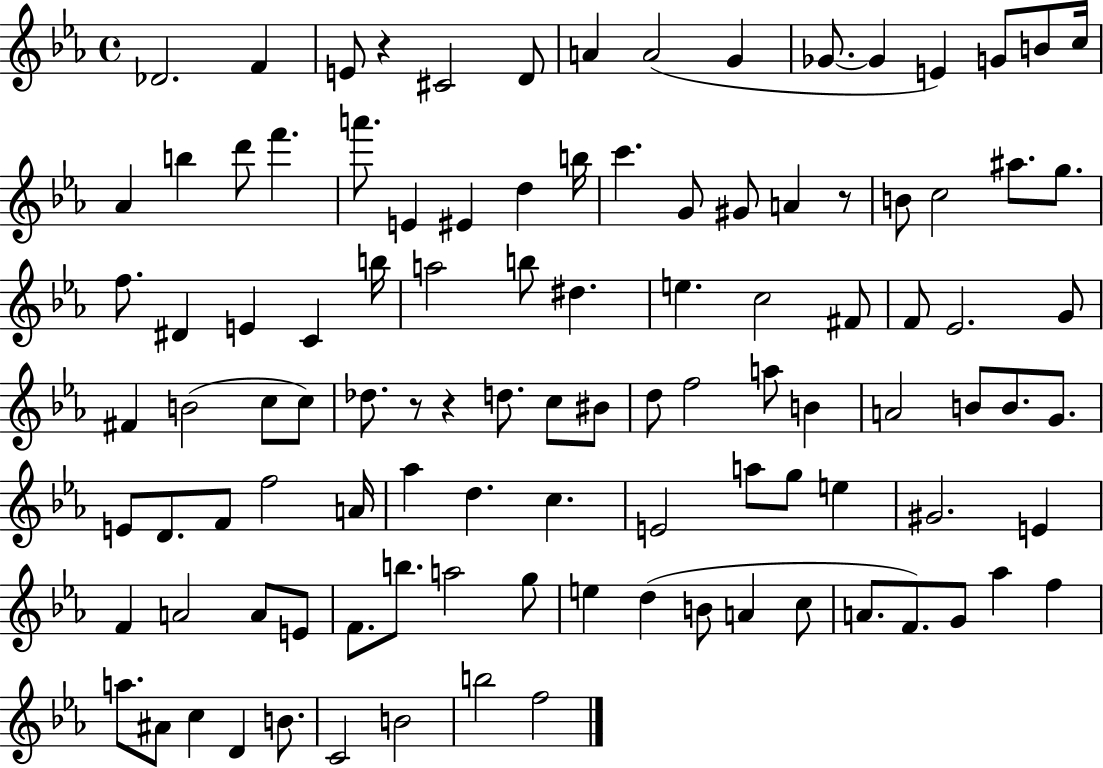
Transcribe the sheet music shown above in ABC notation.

X:1
T:
M:C
L:1/8
K:Eb
_D6 F2 | =E z2 ^C4 D | =A2 (=A4 G2 | _G3/2- _G2 =E2) =G =B c/2 |
A2 =b2 d' f'3 | =a'3/2 =E2 ^E2 d2 =b/2 | c'3 G ^G =A2 z | =B c4 ^a3/2 g3/2 |
f3/2 ^D2 =E2 C2 =b/2 | =a4 =b ^d3 | =e3 c4 ^F | F E6 G |
^F2 (=B4 c c) | _d3/2 z z2 =d3/2 c ^B | d f4 =a =B2 | =A4 =B =B3/2 G3/2 |
=E D3/2 F f4 =A/2 | a2 d3 c3 | =E4 =a g =e2 | ^G6 =E2 |
F2 =A4 =A =E | F3/2 =b3/2 =a4 g | =e2 (d2 =B =A2 c | =A3/2 F3/2) G _a2 f2 |
=a3/2 ^A c2 D2 =B3/2 | C4 =B4 | =b4 f4 |]